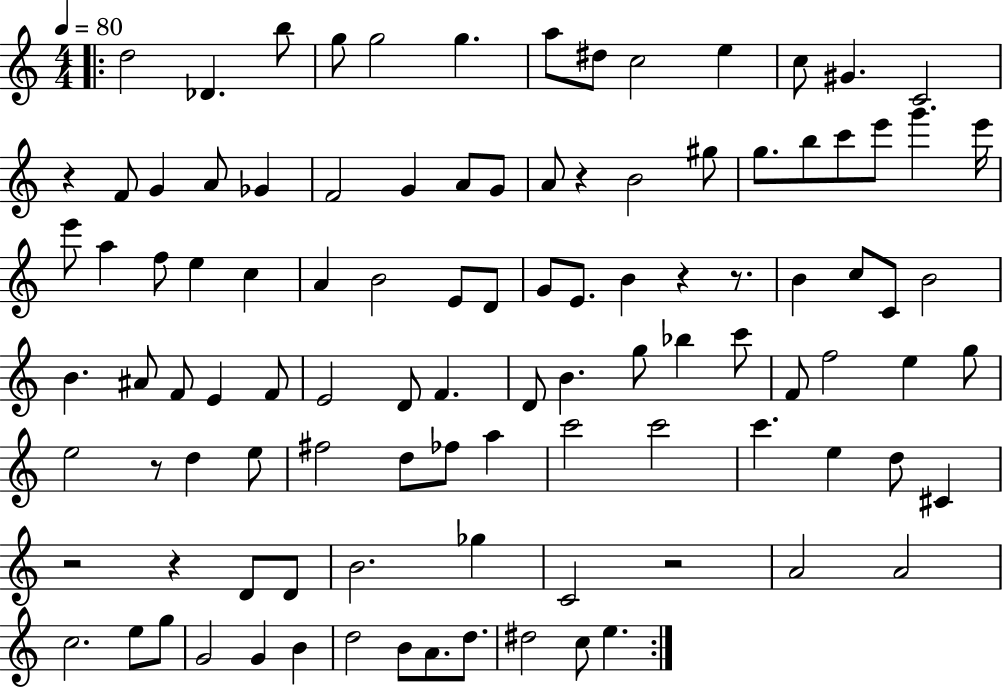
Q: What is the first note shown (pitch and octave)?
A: D5